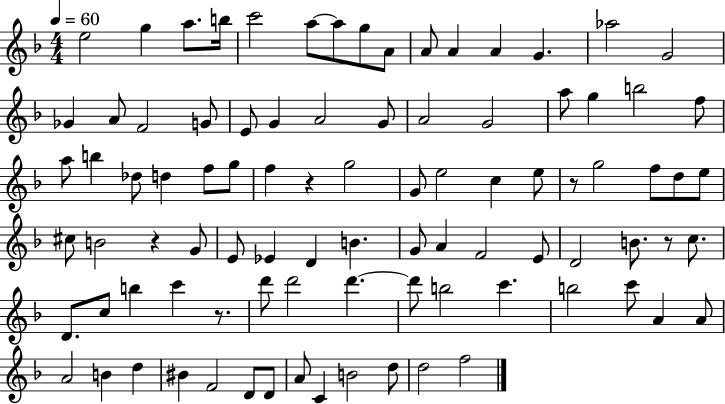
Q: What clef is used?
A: treble